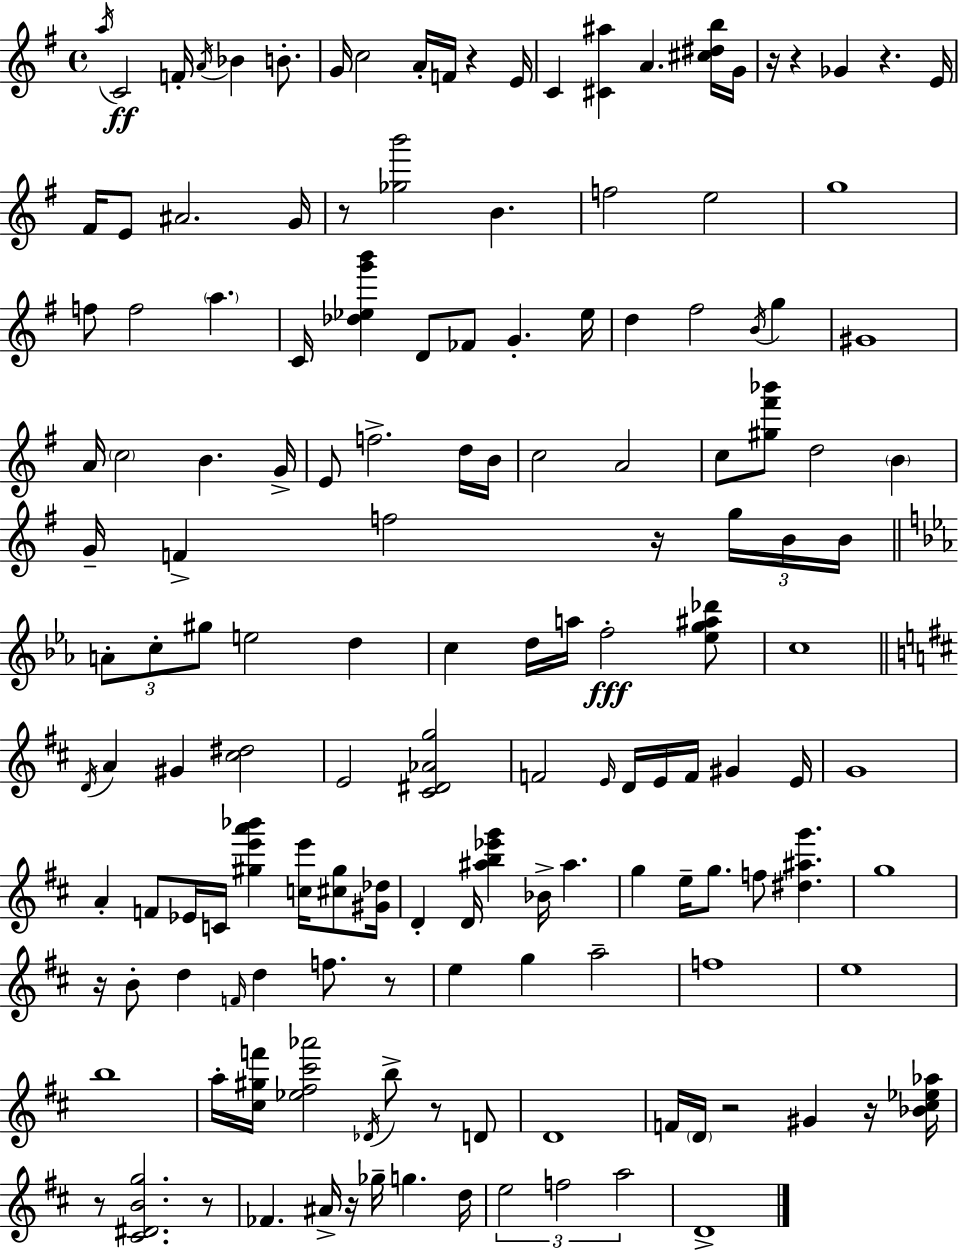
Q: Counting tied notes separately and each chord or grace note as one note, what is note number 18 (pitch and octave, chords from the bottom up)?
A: E4